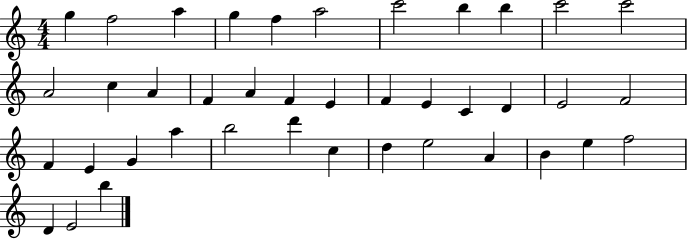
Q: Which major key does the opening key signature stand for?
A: C major